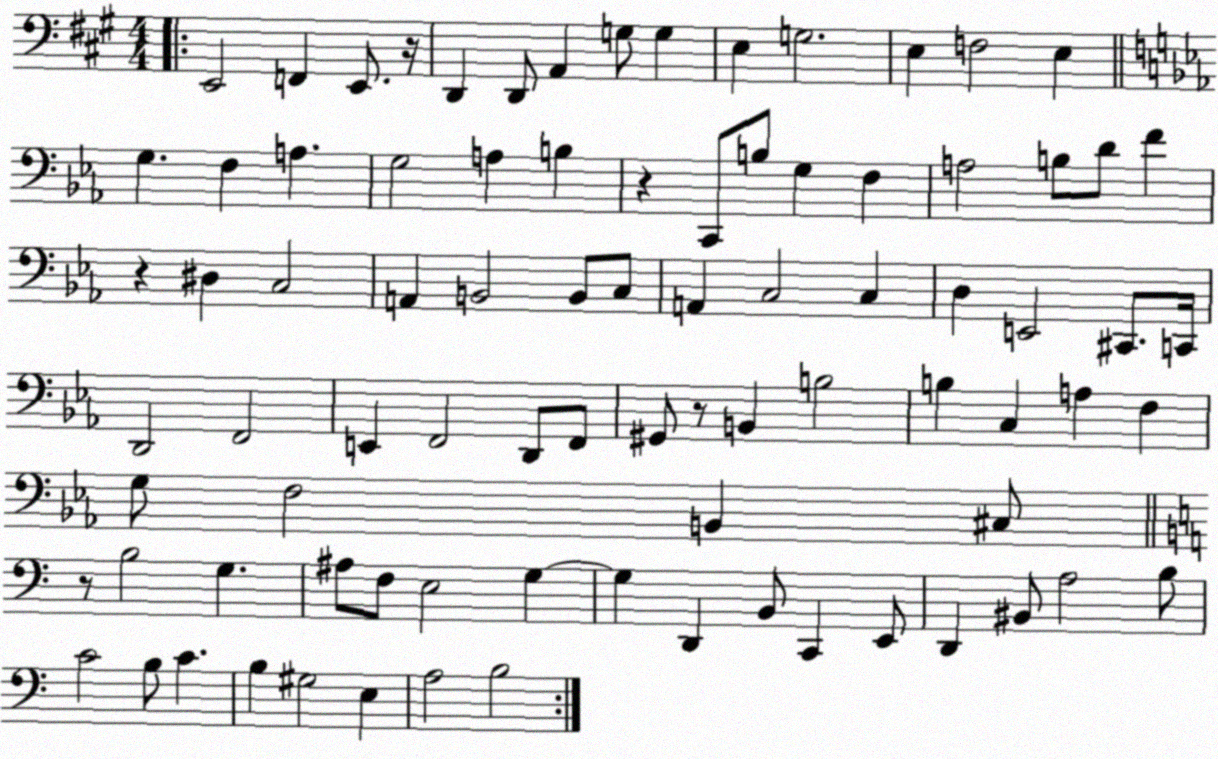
X:1
T:
M:4/4
L:1/8
K:A clef=bass
|: E,,4 =F,,2 E,,3/2 z/2 | D,,2 D,, A,,2 =G, =G,2 | E,2 =G,6 | E,2 =F,4 E,2 ||
K:Cm clef=bass
G,3 F,2 =A,3 | G,4 =A,2 =B,2 | z2 C,, =B, G,2 F,2 | =A,4 =B, D F2 |
z2 ^D,2 C,4 | =A,,2 =B,,4 =B,, C, | =A,,2 C,4 C,2 | D,2 =E,,4 ^C,,3/2 =C,,/2 |
D,,4 F,,4 | =E,,2 F,,4 D,, F,, | ^G,, z =B,,2 =B,4 | =B,2 C,2 =A,2 F,2 |
G, F,4 =B,,2 ^C, ||
K:C clef=bass
z B,4 G,3 | ^A, F, E,4 G,2- | G,2 D,,2 B,, C,,2 E,, | D,,2 ^B,, A,4 =B, |
C4 B, C3 | B,2 ^G,4 E,2 | A,4 B,4 :|